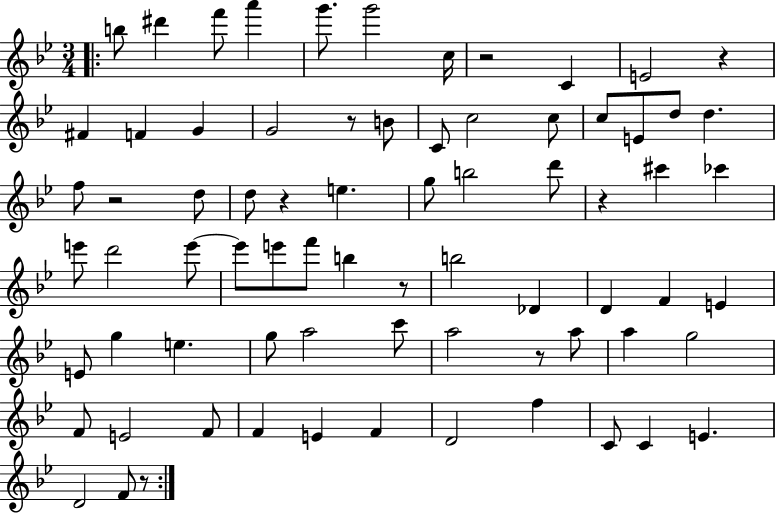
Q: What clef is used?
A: treble